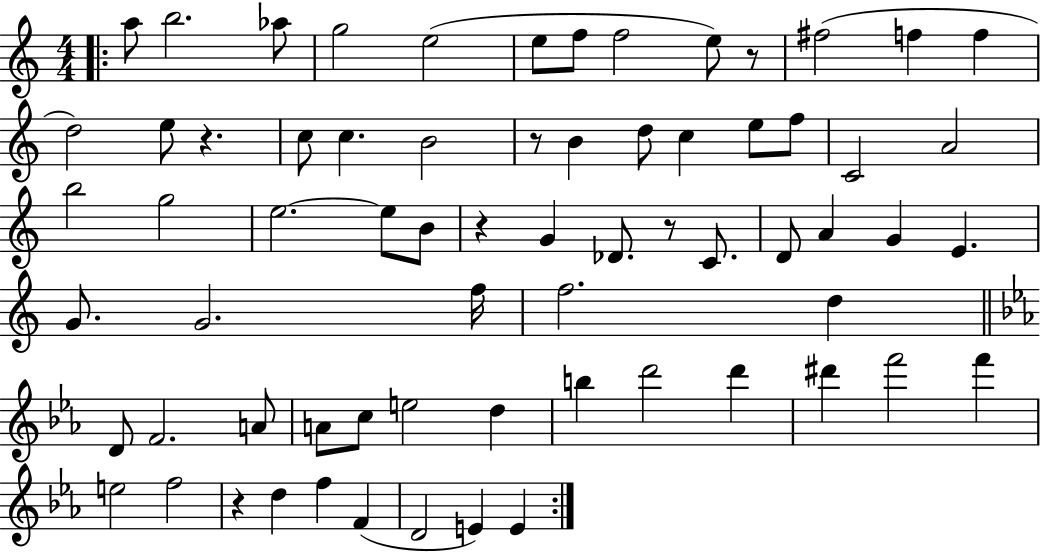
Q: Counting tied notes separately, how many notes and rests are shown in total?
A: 68